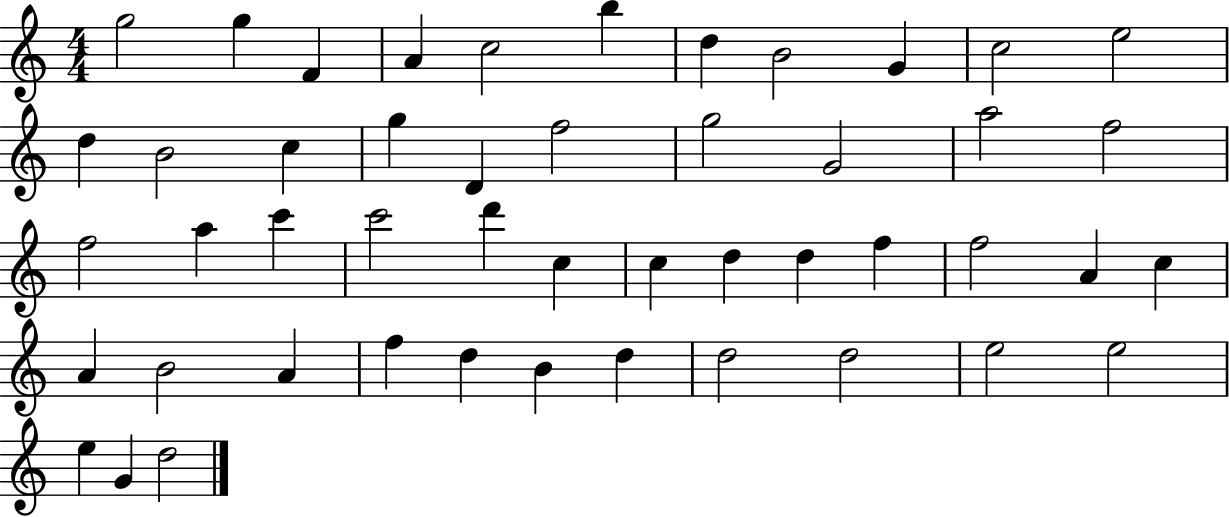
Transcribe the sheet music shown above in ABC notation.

X:1
T:
M:4/4
L:1/8
K:C
g4 g2 F2 | A2 c4 b2 | d2 B4 G2 | c4 e4 |
d2 B4 c2 | g2 D2 f4 | g4 G4 | a4 f4 |
f4 a2 c'2 | c'4 d'2 c2 | c2 d2 d2 f2 | f4 A2 c2 |
A2 B4 A2 | f2 d2 B2 d2 | d4 d4 | e4 e4 |
e2 G2 d4 |]